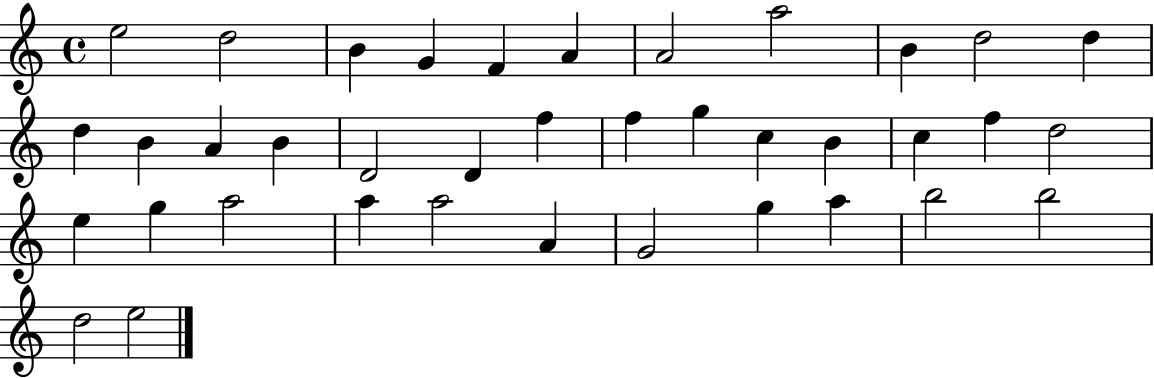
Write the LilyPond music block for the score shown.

{
  \clef treble
  \time 4/4
  \defaultTimeSignature
  \key c \major
  e''2 d''2 | b'4 g'4 f'4 a'4 | a'2 a''2 | b'4 d''2 d''4 | \break d''4 b'4 a'4 b'4 | d'2 d'4 f''4 | f''4 g''4 c''4 b'4 | c''4 f''4 d''2 | \break e''4 g''4 a''2 | a''4 a''2 a'4 | g'2 g''4 a''4 | b''2 b''2 | \break d''2 e''2 | \bar "|."
}